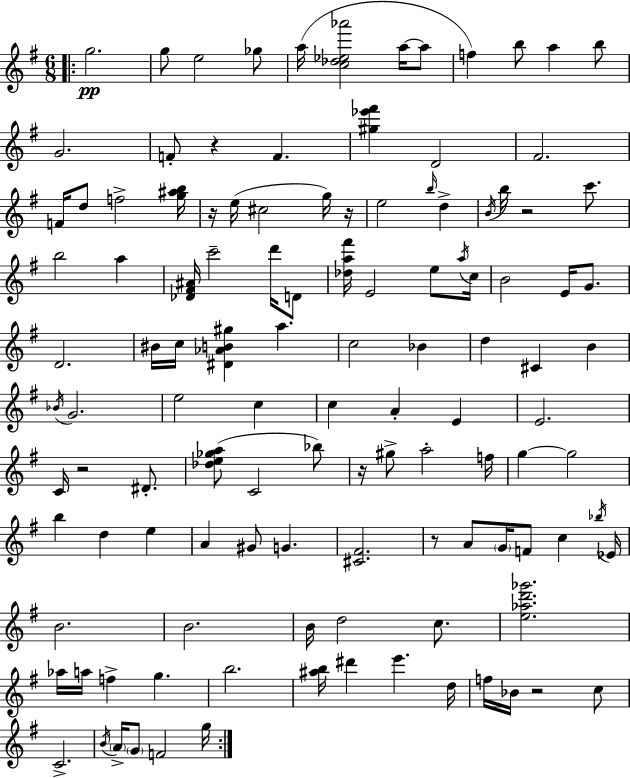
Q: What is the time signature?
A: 6/8